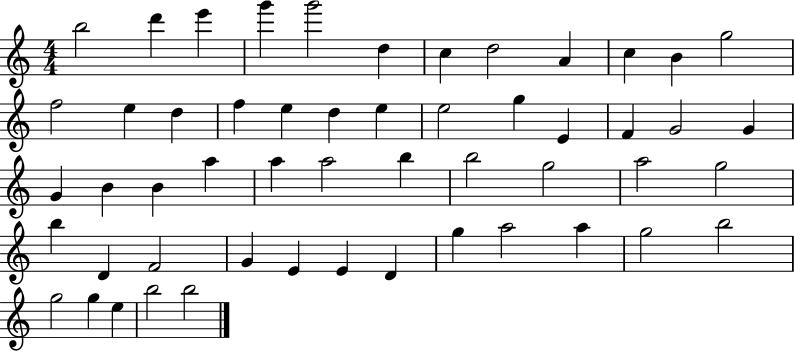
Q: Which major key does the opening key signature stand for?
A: C major